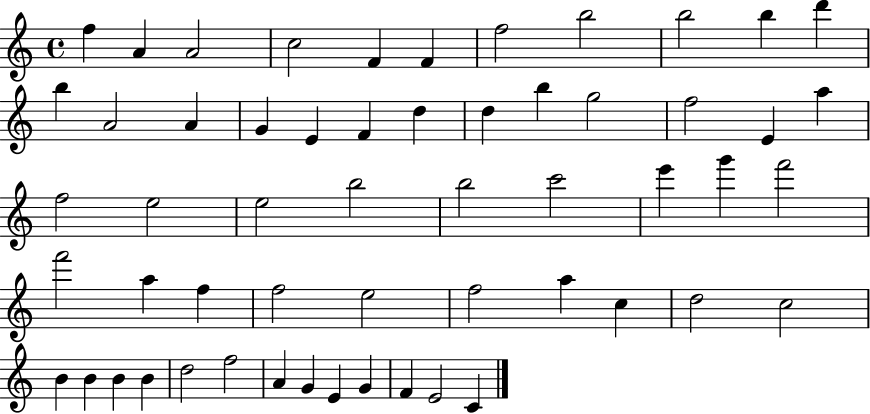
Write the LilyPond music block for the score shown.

{
  \clef treble
  \time 4/4
  \defaultTimeSignature
  \key c \major
  f''4 a'4 a'2 | c''2 f'4 f'4 | f''2 b''2 | b''2 b''4 d'''4 | \break b''4 a'2 a'4 | g'4 e'4 f'4 d''4 | d''4 b''4 g''2 | f''2 e'4 a''4 | \break f''2 e''2 | e''2 b''2 | b''2 c'''2 | e'''4 g'''4 f'''2 | \break f'''2 a''4 f''4 | f''2 e''2 | f''2 a''4 c''4 | d''2 c''2 | \break b'4 b'4 b'4 b'4 | d''2 f''2 | a'4 g'4 e'4 g'4 | f'4 e'2 c'4 | \break \bar "|."
}